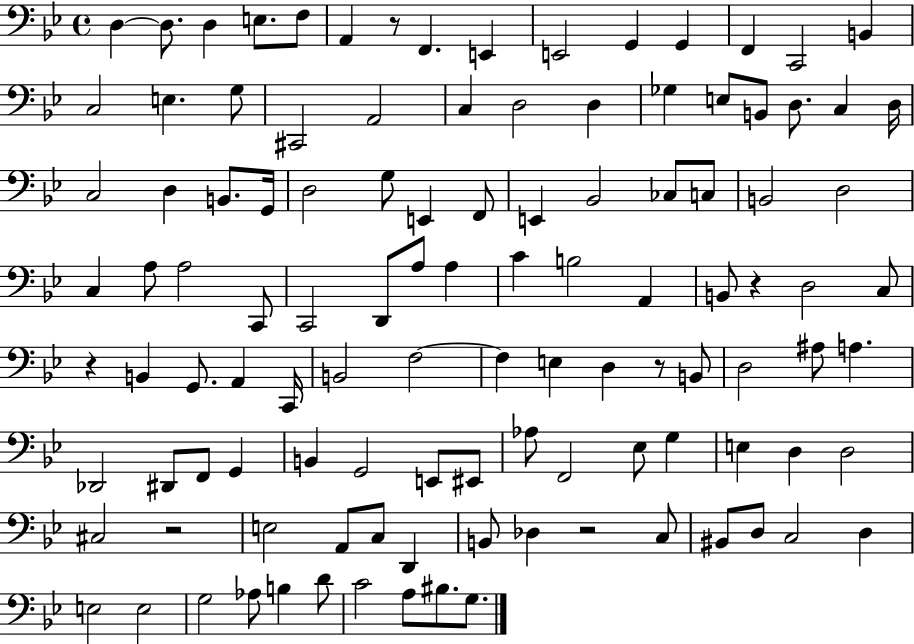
{
  \clef bass
  \time 4/4
  \defaultTimeSignature
  \key bes \major
  d4~ d8. d4 e8. f8 | a,4 r8 f,4. e,4 | e,2 g,4 g,4 | f,4 c,2 b,4 | \break c2 e4. g8 | cis,2 a,2 | c4 d2 d4 | ges4 e8 b,8 d8. c4 d16 | \break c2 d4 b,8. g,16 | d2 g8 e,4 f,8 | e,4 bes,2 ces8 c8 | b,2 d2 | \break c4 a8 a2 c,8 | c,2 d,8 a8 a4 | c'4 b2 a,4 | b,8 r4 d2 c8 | \break r4 b,4 g,8. a,4 c,16 | b,2 f2~ | f4 e4 d4 r8 b,8 | d2 ais8 a4. | \break des,2 dis,8 f,8 g,4 | b,4 g,2 e,8 eis,8 | aes8 f,2 ees8 g4 | e4 d4 d2 | \break cis2 r2 | e2 a,8 c8 d,4 | b,8 des4 r2 c8 | bis,8 d8 c2 d4 | \break e2 e2 | g2 aes8 b4 d'8 | c'2 a8 bis8. g8. | \bar "|."
}